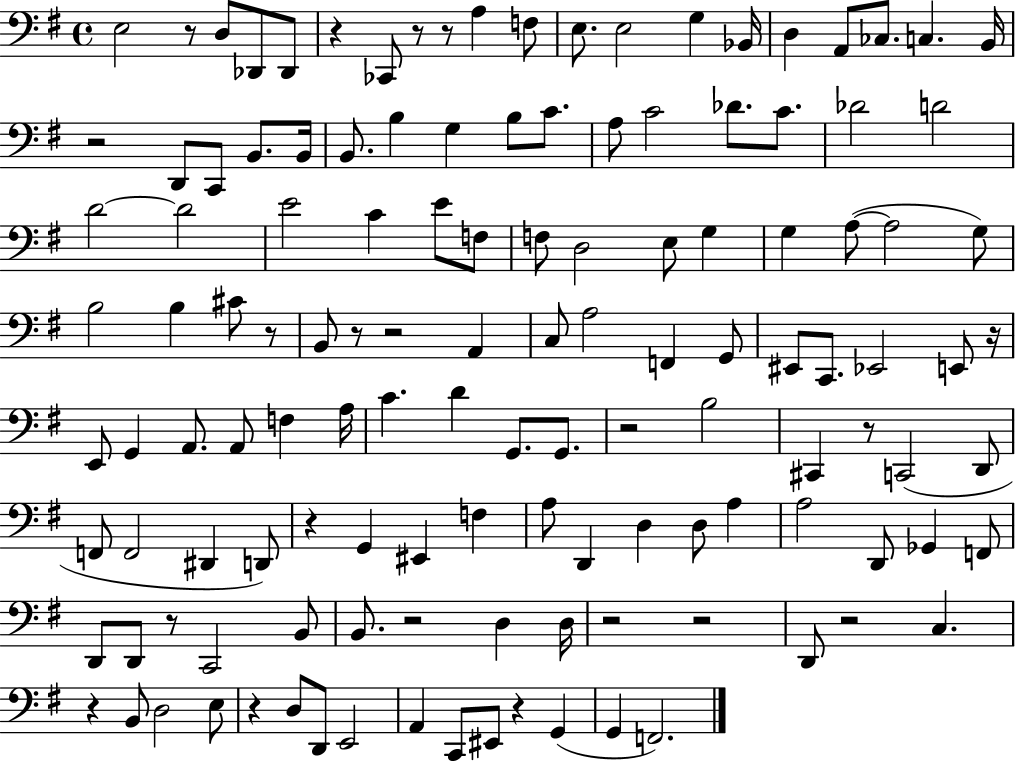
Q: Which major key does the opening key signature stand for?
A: G major